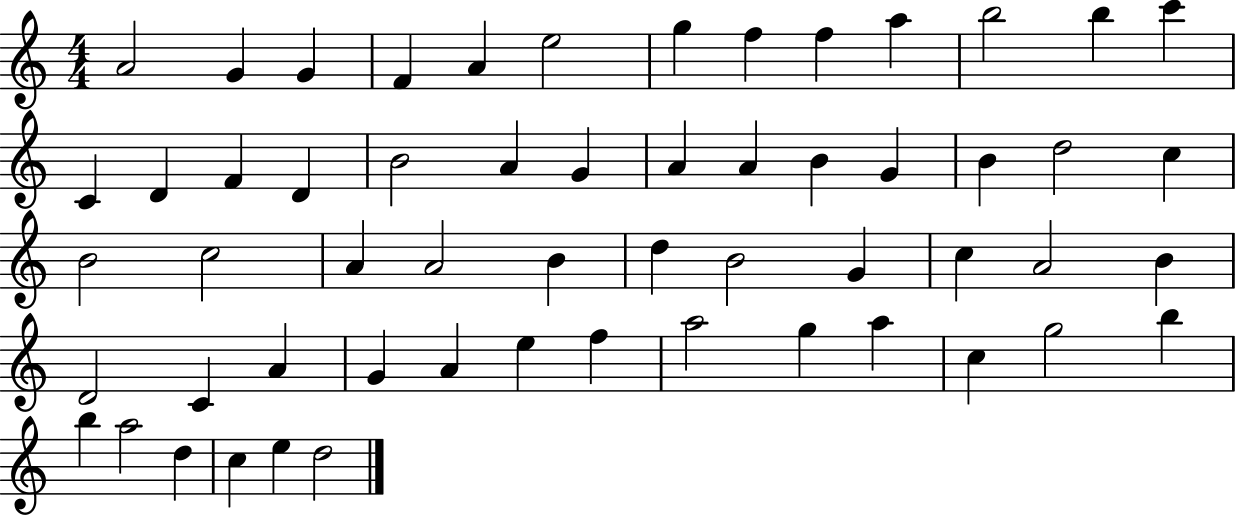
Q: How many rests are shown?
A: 0